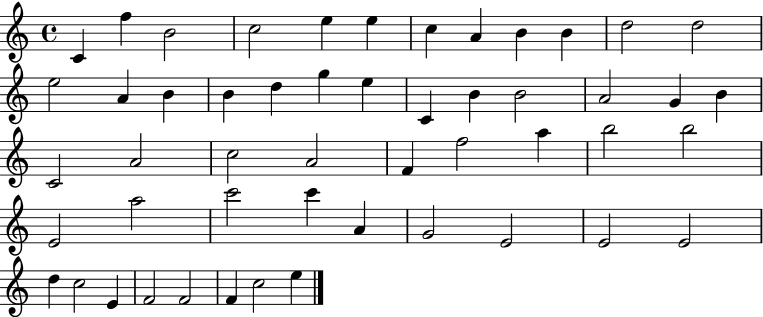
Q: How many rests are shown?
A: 0